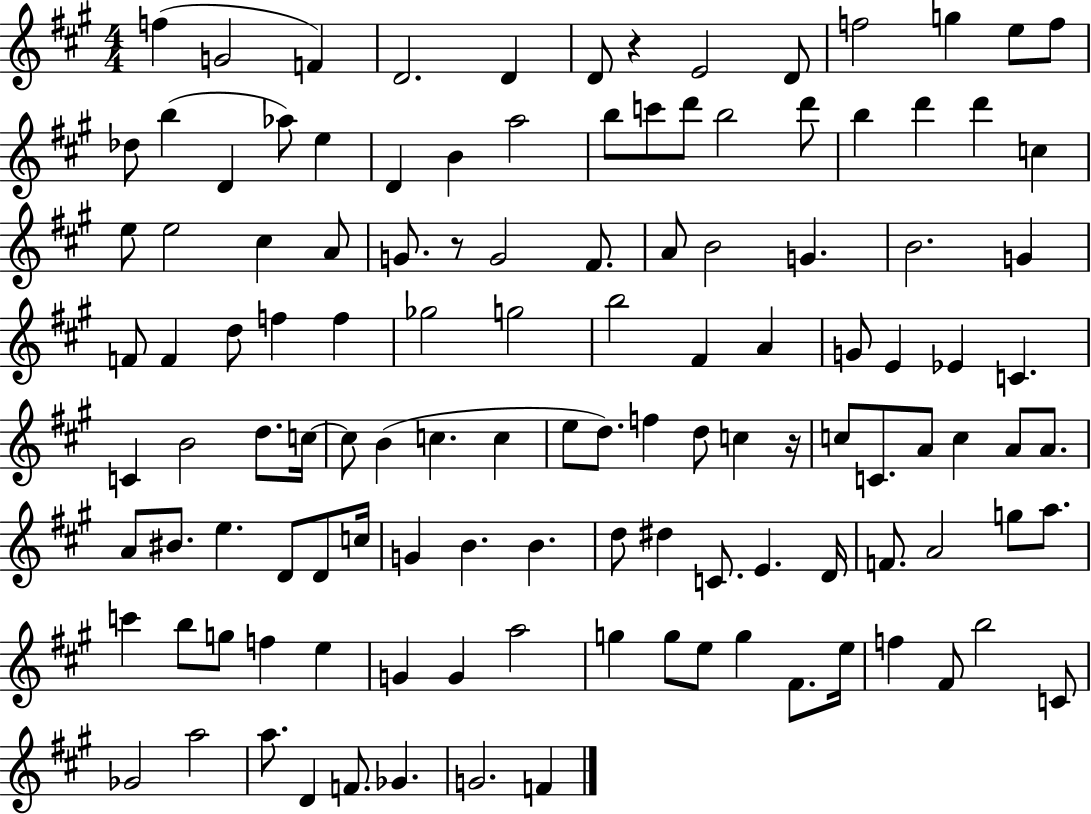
X:1
T:
M:4/4
L:1/8
K:A
(=f2 =G4 =F2) | D6 D2 | D z2 E4 D | =f4 =g2 e =f |
_d (b2 =D2 _a) e2 | D2 B2 a4 | b =c' d' b4 d' | b2 d'2 d'2 =c2 |
e e4 c2 A | =G3/2 z =G4 F3/2 | A B4 =G3 | B6 =G2 |
=F =F2 d =f2 =f2 | _g4 =g4 | b4 F2 A2 | =G E2 _E2 =C3 |
=C2 B4 d3/2 =c/2- | =c (B2 =c3 =c2 | e d3/2) =f2 d =c2 z/2 | =c =C3/2 A =c2 A A3/2 |
A ^B3/2 e3 D D =c/2 | =G2 B3 B3 | d ^d2 =C3/2 E3 =D/2 | =F3/2 A4 =g a3/2 |
=c'2 b =g =f2 e2 | =G2 =G2 a4 | =g2 =g e =g2 F3/2 e/2 | =f2 ^F b4 =C |
_G4 a4 | a3/2 D2 =F3/2 _G3 | =G6 =F2 |]